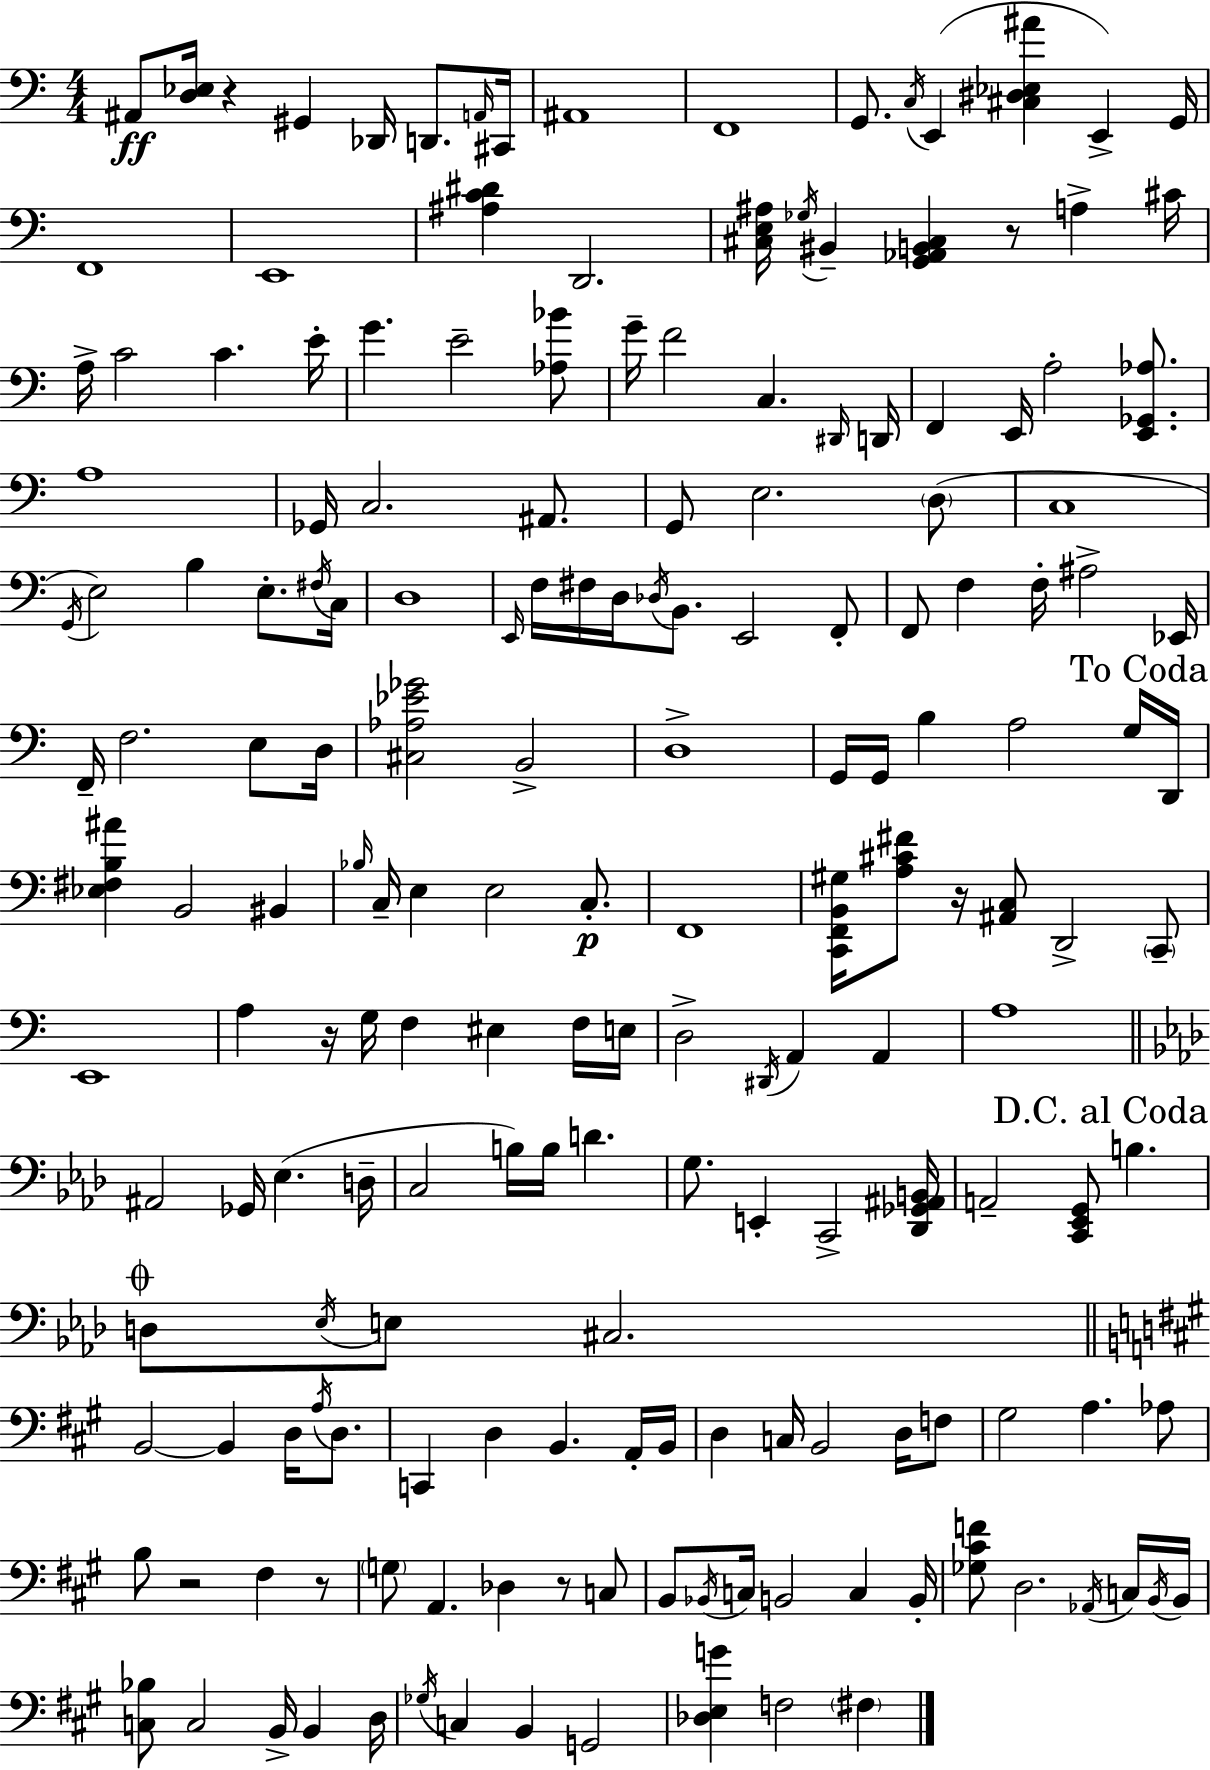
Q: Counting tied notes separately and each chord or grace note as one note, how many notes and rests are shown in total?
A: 182